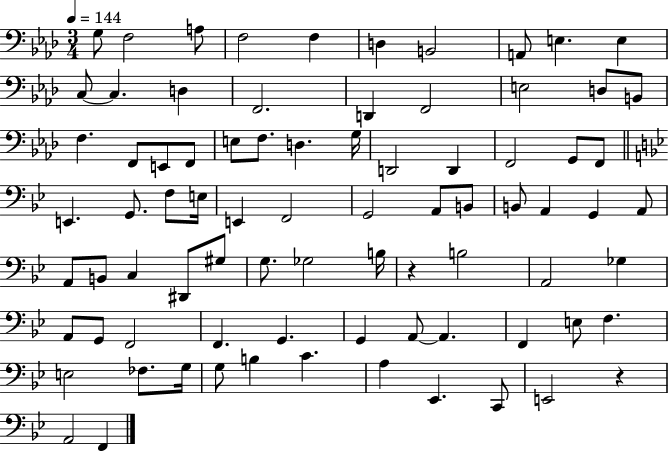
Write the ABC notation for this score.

X:1
T:
M:3/4
L:1/8
Q:1/4=144
K:Ab clef=bass
G, F,4 =A, | F,4 F,2 | =D,2 =B,,4 | =A,, =E,3 =E,2 |
C,- C,3 =D,2 | F,,6 | =D,,2 F,,4 | =E,4 =D, =B,, |
F,3 F,, =E,, F,, | =E, F,3/2 =D,3 G,/2 | =D,,4 =D,,2 | F,,4 G,, F,, ||
K:Bb clef=bass
=E,,3 G,,3/2 F, =E,/2 | =E,,2 F,,4 | G,,4 A,, =B,, | =B,, A,,2 G,,2 A,, |
A,, =B,, C,2 ^D,, ^G, | G,3/2 _G,4 =B,/2 | z2 =B,4 | A,,4 _G,2 |
A,, G,, F,,4 | F,,3 G,,3 | G,,2 A,,- A,,3 | F,,2 =E, F,3 |
=E,4 _F,3/2 G,/2 | G, =B,2 C3 | A,2 E,,3 C,, | =E,,4 z2 |
A,,4 F,,2 |]